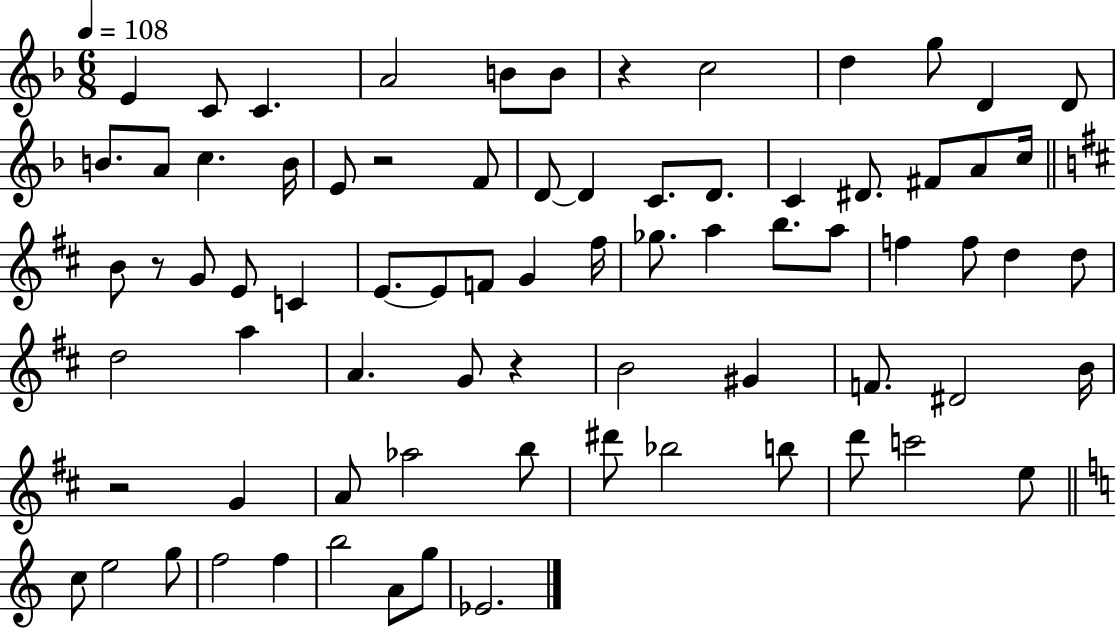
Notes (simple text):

E4/q C4/e C4/q. A4/h B4/e B4/e R/q C5/h D5/q G5/e D4/q D4/e B4/e. A4/e C5/q. B4/s E4/e R/h F4/e D4/e D4/q C4/e. D4/e. C4/q D#4/e. F#4/e A4/e C5/s B4/e R/e G4/e E4/e C4/q E4/e. E4/e F4/e G4/q F#5/s Gb5/e. A5/q B5/e. A5/e F5/q F5/e D5/q D5/e D5/h A5/q A4/q. G4/e R/q B4/h G#4/q F4/e. D#4/h B4/s R/h G4/q A4/e Ab5/h B5/e D#6/e Bb5/h B5/e D6/e C6/h E5/e C5/e E5/h G5/e F5/h F5/q B5/h A4/e G5/e Eb4/h.